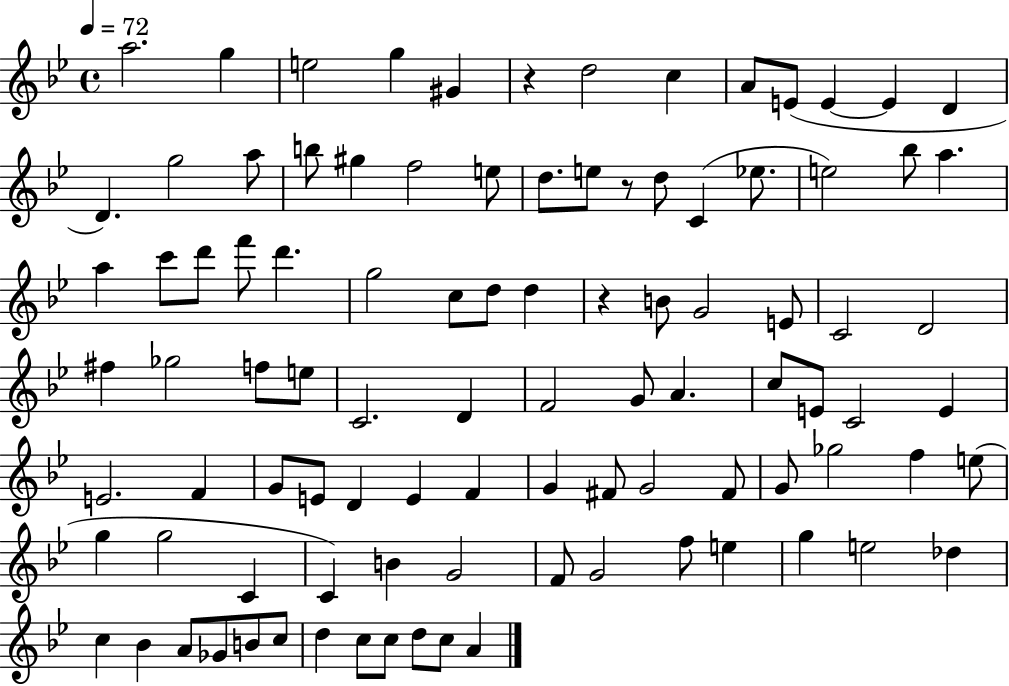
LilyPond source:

{
  \clef treble
  \time 4/4
  \defaultTimeSignature
  \key bes \major
  \tempo 4 = 72
  a''2. g''4 | e''2 g''4 gis'4 | r4 d''2 c''4 | a'8 e'8( e'4~ e'4 d'4 | \break d'4.) g''2 a''8 | b''8 gis''4 f''2 e''8 | d''8. e''8 r8 d''8 c'4( ees''8. | e''2) bes''8 a''4. | \break a''4 c'''8 d'''8 f'''8 d'''4. | g''2 c''8 d''8 d''4 | r4 b'8 g'2 e'8 | c'2 d'2 | \break fis''4 ges''2 f''8 e''8 | c'2. d'4 | f'2 g'8 a'4. | c''8 e'8 c'2 e'4 | \break e'2. f'4 | g'8 e'8 d'4 e'4 f'4 | g'4 fis'8 g'2 fis'8 | g'8 ges''2 f''4 e''8( | \break g''4 g''2 c'4 | c'4) b'4 g'2 | f'8 g'2 f''8 e''4 | g''4 e''2 des''4 | \break c''4 bes'4 a'8 ges'8 b'8 c''8 | d''4 c''8 c''8 d''8 c''8 a'4 | \bar "|."
}